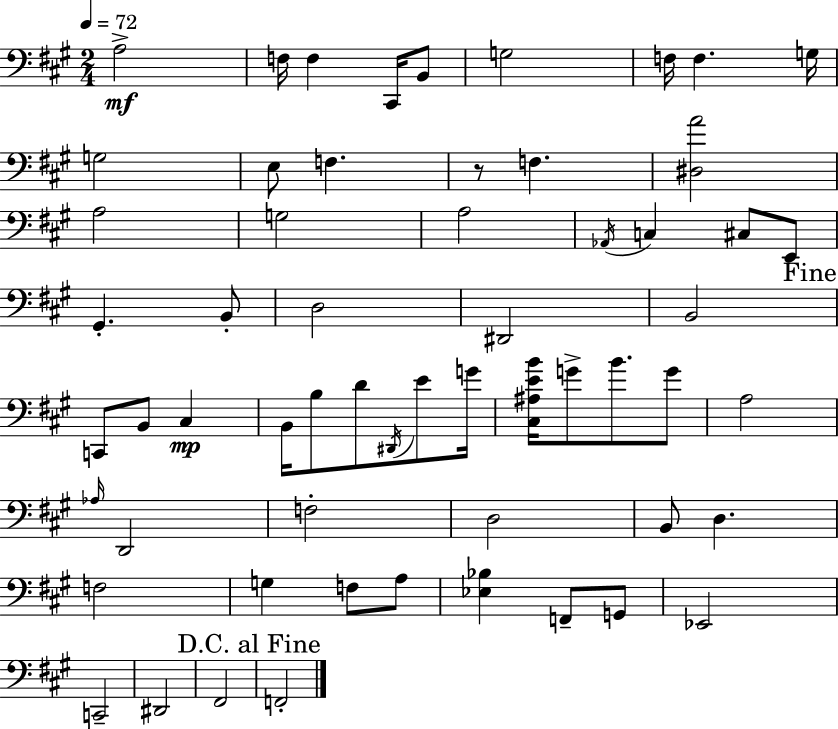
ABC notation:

X:1
T:
M:2/4
L:1/8
Q:1/4=72
K:A clef=bass
!mf!!accent!A,4 | =F,/2 =F,2 C,,/2 B,, | =G,4 | =F,/2 =F,3 =G,/2 |
=G,4 | E, =F,3 | z =F,3 | [^D,A]4 |
A,4 | =G,4 | A,4 | {/_A,,/2} =C,2 ^C, E,, |
.G,,3 .B,, | D,4 | ^D,,4 | B,,4 "^Fine"|
=C,, B,, !mp!^C,2 | B,,/2 B, D {/^D,,/2} E =G/2 | [C,^A,EB]/2 !accent!=G B3/2 =G | A,4 |
{_A,/2} D,,4 | .=F,4 | D,4 | B,, D,3 |
=F,4 | =G,2 =F, A, | [_E,_B,]2 !tenuto!=F,, =G,, | _E,,4 |
!tenuto!=C,,4 | ^D,,4 | F,,4 | .=F,,4 "^D.C. al Fine"|]